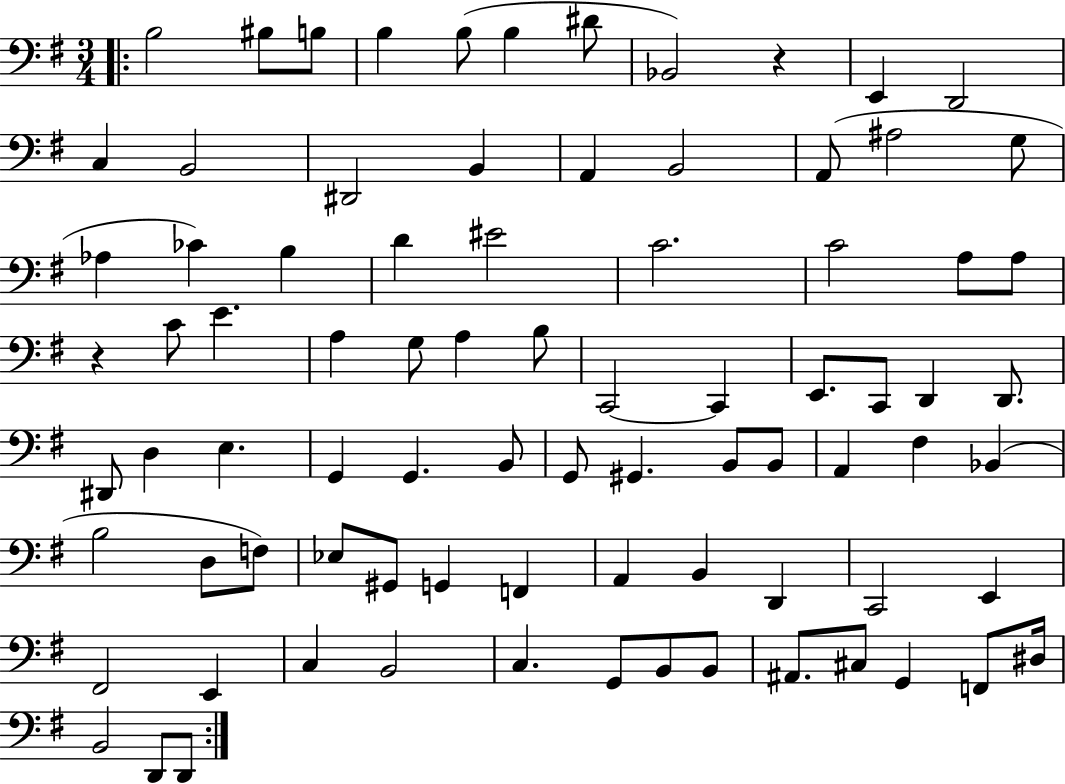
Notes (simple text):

B3/h B#3/e B3/e B3/q B3/e B3/q D#4/e Bb2/h R/q E2/q D2/h C3/q B2/h D#2/h B2/q A2/q B2/h A2/e A#3/h G3/e Ab3/q Cb4/q B3/q D4/q E#4/h C4/h. C4/h A3/e A3/e R/q C4/e E4/q. A3/q G3/e A3/q B3/e C2/h C2/q E2/e. C2/e D2/q D2/e. D#2/e D3/q E3/q. G2/q G2/q. B2/e G2/e G#2/q. B2/e B2/e A2/q F#3/q Bb2/q B3/h D3/e F3/e Eb3/e G#2/e G2/q F2/q A2/q B2/q D2/q C2/h E2/q F#2/h E2/q C3/q B2/h C3/q. G2/e B2/e B2/e A#2/e. C#3/e G2/q F2/e D#3/s B2/h D2/e D2/e